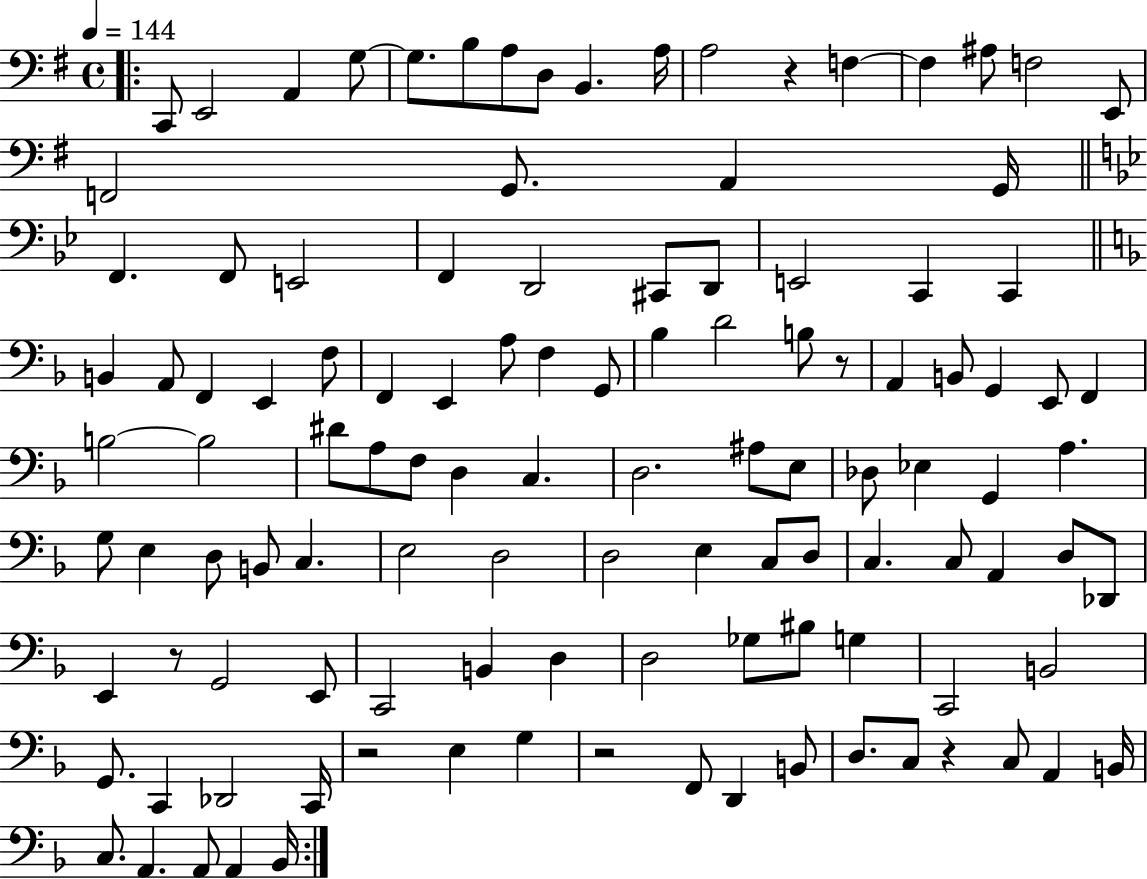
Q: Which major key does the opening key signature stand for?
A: G major